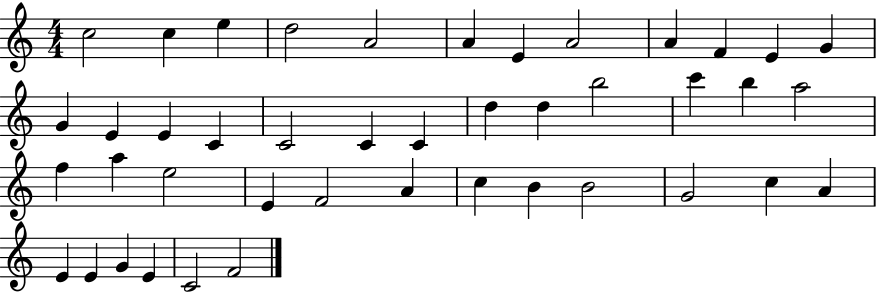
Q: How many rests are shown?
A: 0